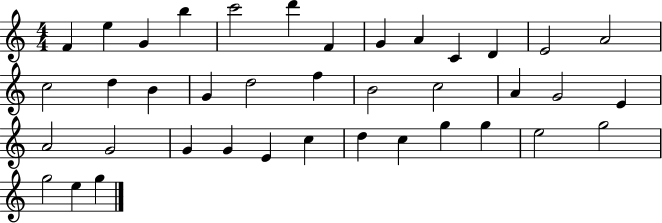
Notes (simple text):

F4/q E5/q G4/q B5/q C6/h D6/q F4/q G4/q A4/q C4/q D4/q E4/h A4/h C5/h D5/q B4/q G4/q D5/h F5/q B4/h C5/h A4/q G4/h E4/q A4/h G4/h G4/q G4/q E4/q C5/q D5/q C5/q G5/q G5/q E5/h G5/h G5/h E5/q G5/q